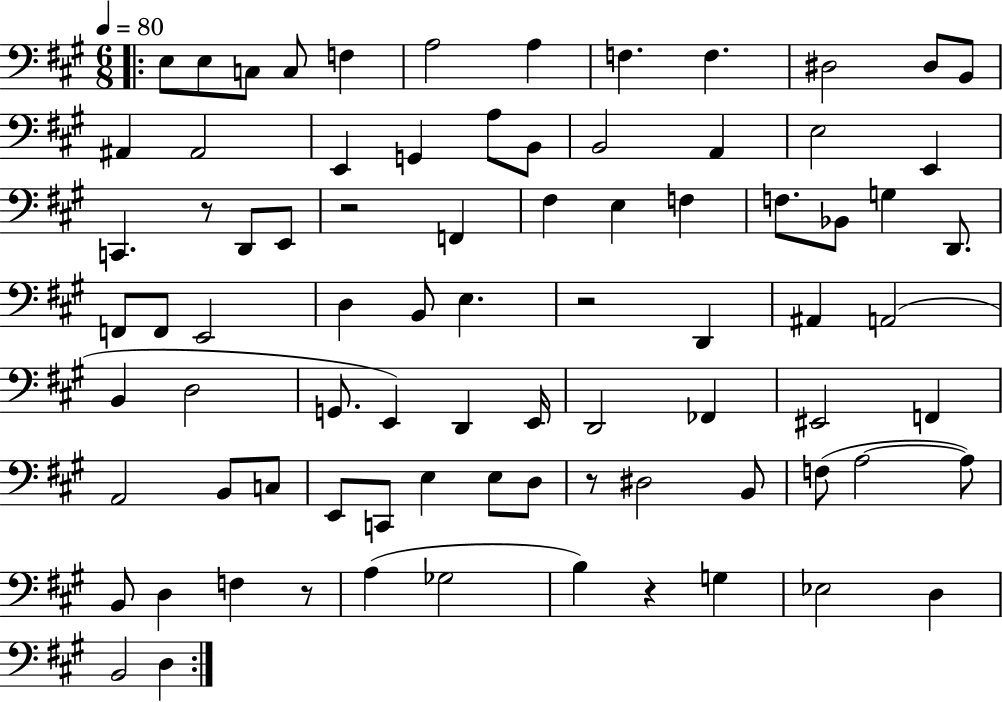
E3/e E3/e C3/e C3/e F3/q A3/h A3/q F3/q. F3/q. D#3/h D#3/e B2/e A#2/q A#2/h E2/q G2/q A3/e B2/e B2/h A2/q E3/h E2/q C2/q. R/e D2/e E2/e R/h F2/q F#3/q E3/q F3/q F3/e. Bb2/e G3/q D2/e. F2/e F2/e E2/h D3/q B2/e E3/q. R/h D2/q A#2/q A2/h B2/q D3/h G2/e. E2/q D2/q E2/s D2/h Fb2/q E#2/h F2/q A2/h B2/e C3/e E2/e C2/e E3/q E3/e D3/e R/e D#3/h B2/e F3/e A3/h A3/e B2/e D3/q F3/q R/e A3/q Gb3/h B3/q R/q G3/q Eb3/h D3/q B2/h D3/q